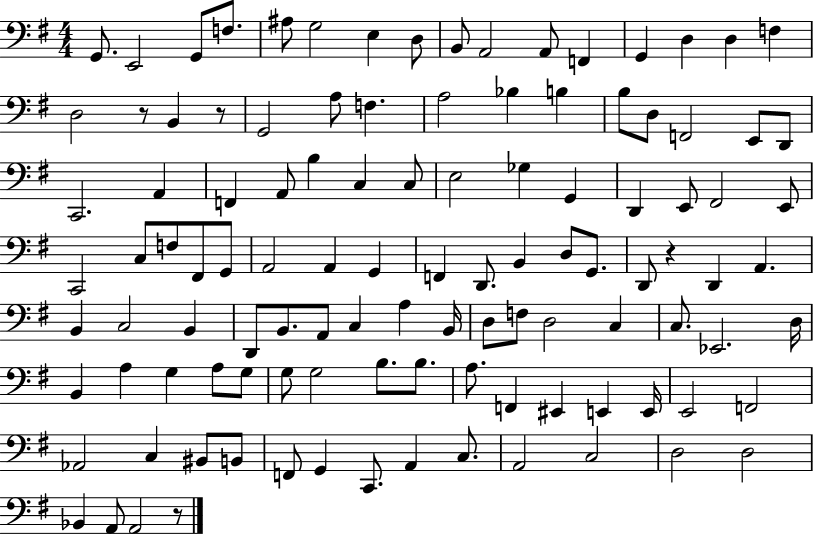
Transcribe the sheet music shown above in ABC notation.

X:1
T:
M:4/4
L:1/8
K:G clef=bass
G,,3/2 E,,4 G,, =F,3/2 | ^A, G,4 E,2 D, | B,, A,,4 A,, =F,,2 | G,,2 D,2 D,2 =F,2 |
D,4 z B,,2 z | G,,4 A, =F,3 | A,4 _B,2 =B,2 | B, D, =F,,4 E,, D,, |
C,,6 A,,2 | =F,,2 A,, B,2 C,2 C, | E,4 _G,2 =G,,2 | D,,2 E,, F,,4 E,, |
C,,4 C, =F, ^F,, G,, | A,,4 A,,2 G,,2 | =F,,2 D,,3/2 B,,2 D, G,,3/2 | D,, z2 D,,2 A,,3 |
B,,2 C,4 B,,2 | D,, B,,3/2 A,, C,2 A,2 B,,/2 | D, =F, D,4 C,2 | C,3/2 _E,,6 D,/2 |
B,,2 A,2 G,2 A, G, | G, G,4 B,3/2 B,3/2 | A,3/2 =F,,2 ^E,,2 =E,,2 =E,,/2 | E,,4 =F,,4 |
_A,,4 C,2 ^B,, =B,, | =F,, G,,2 C,,3/2 A,,2 C,3/2 | A,,4 C,4 | D,4 D,4 |
_B,,2 A,, A,,4 z |]